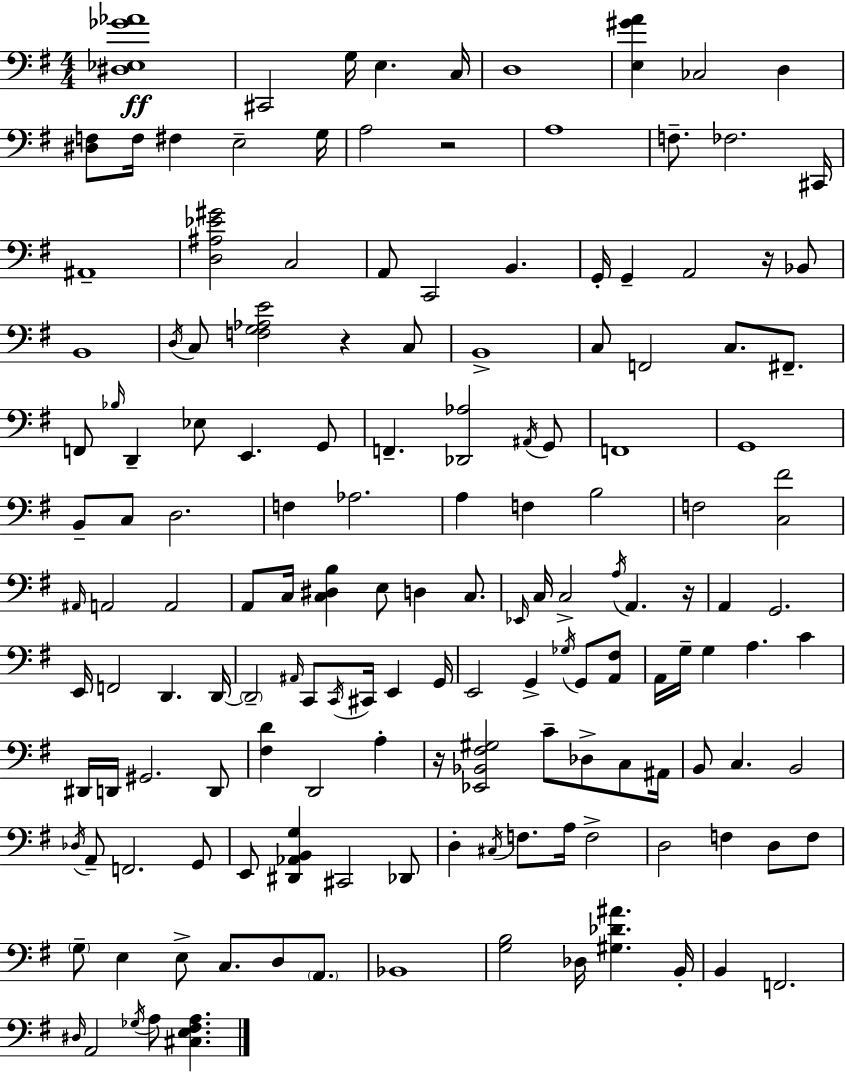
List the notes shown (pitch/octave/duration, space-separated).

[D#3,Eb3,Gb4,Ab4]/w C#2/h G3/s E3/q. C3/s D3/w [E3,G#4,A4]/q Cb3/h D3/q [D#3,F3]/e F3/s F#3/q E3/h G3/s A3/h R/h A3/w F3/e. Fb3/h. C#2/s A#2/w [D3,A#3,Eb4,G#4]/h C3/h A2/e C2/h B2/q. G2/s G2/q A2/h R/s Bb2/e B2/w {D3/s} C3/e [F3,G3,Ab3,E4]/h R/q C3/e B2/w C3/e F2/h C3/e. F#2/e. F2/e {Bb3/s} D2/q Eb3/e E2/q. G2/e F2/q. [Db2,Ab3]/h {A#2/s} G2/e F2/w G2/w B2/e C3/e D3/h. F3/q Ab3/h. A3/q F3/q B3/h F3/h [C3,F#4]/h {A#2/s} A2/h A2/h A2/e C3/s [C3,D#3,B3]/q E3/e D3/q C3/e. {Eb2/s} C3/s C3/h {A3/s} A2/q. R/s A2/q G2/h. E2/s F2/h D2/q. D2/s D2/h {A#2/s} C2/e {C2/s} C#2/s E2/q G2/s E2/h G2/q {Gb3/s} G2/e [A2,F#3]/e A2/s G3/s G3/q A3/q. C4/q D#2/s D2/s G#2/h. D2/e [F#3,D4]/q D2/h A3/q R/s [Eb2,Bb2,F#3,G#3]/h C4/e Db3/e C3/e A#2/s B2/e C3/q. B2/h {Db3/s} A2/e F2/h. G2/e E2/e [D#2,Ab2,B2,G3]/q C#2/h Db2/e D3/q {C#3/s} F3/e. A3/s F3/h D3/h F3/q D3/e F3/e G3/e E3/q E3/e C3/e. D3/e A2/e. Bb2/w [G3,B3]/h Db3/s [G#3,Db4,A#4]/q. B2/s B2/q F2/h. {D#3/s} A2/h {Gb3/s} A3/e [C#3,E3,F#3,A3]/q.